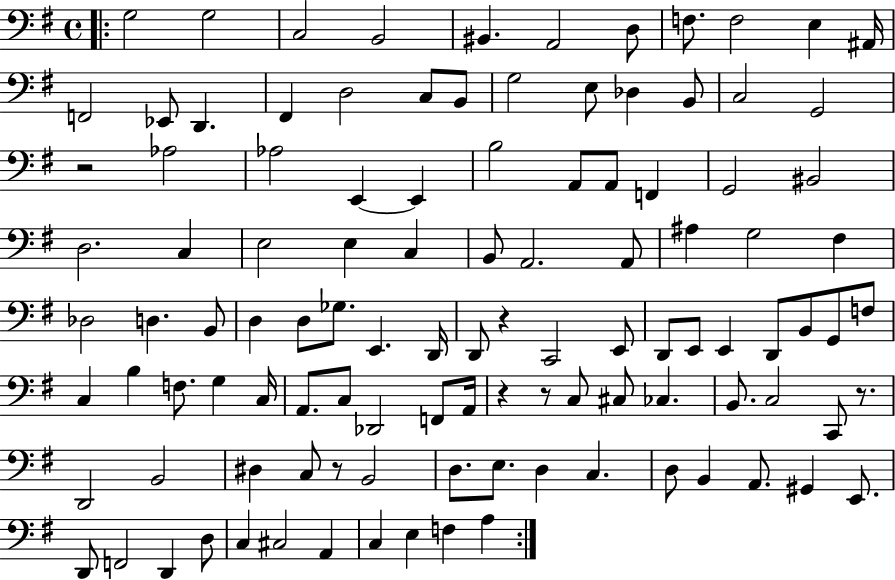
G3/h G3/h C3/h B2/h B#2/q. A2/h D3/e F3/e. F3/h E3/q A#2/s F2/h Eb2/e D2/q. F#2/q D3/h C3/e B2/e G3/h E3/e Db3/q B2/e C3/h G2/h R/h Ab3/h Ab3/h E2/q E2/q B3/h A2/e A2/e F2/q G2/h B#2/h D3/h. C3/q E3/h E3/q C3/q B2/e A2/h. A2/e A#3/q G3/h F#3/q Db3/h D3/q. B2/e D3/q D3/e Gb3/e. E2/q. D2/s D2/e R/q C2/h E2/e D2/e E2/e E2/q D2/e B2/e G2/e F3/e C3/q B3/q F3/e. G3/q C3/s A2/e. C3/e Db2/h F2/e A2/s R/q R/e C3/e C#3/e Cb3/q. B2/e. C3/h C2/e R/e. D2/h B2/h D#3/q C3/e R/e B2/h D3/e. E3/e. D3/q C3/q. D3/e B2/q A2/e. G#2/q E2/e. D2/e F2/h D2/q D3/e C3/q C#3/h A2/q C3/q E3/q F3/q A3/q